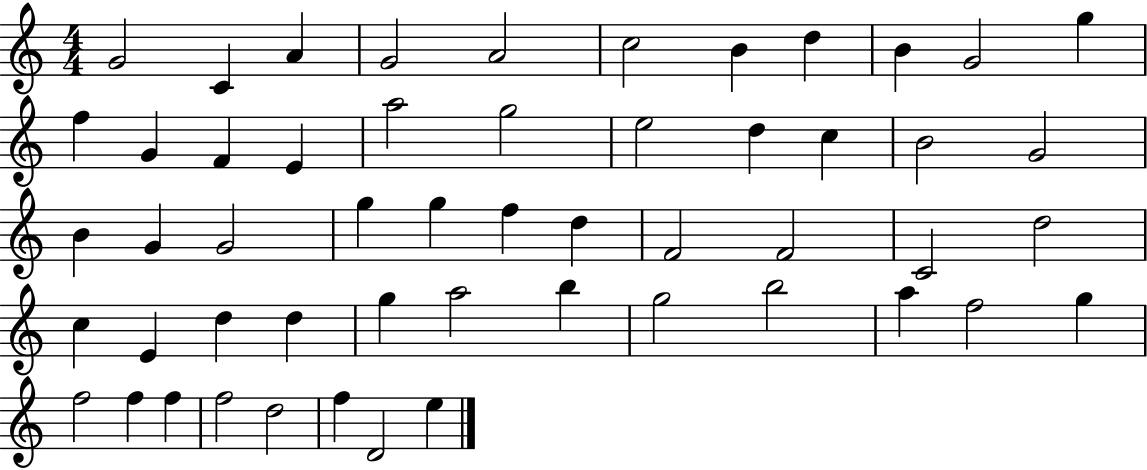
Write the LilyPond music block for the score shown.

{
  \clef treble
  \numericTimeSignature
  \time 4/4
  \key c \major
  g'2 c'4 a'4 | g'2 a'2 | c''2 b'4 d''4 | b'4 g'2 g''4 | \break f''4 g'4 f'4 e'4 | a''2 g''2 | e''2 d''4 c''4 | b'2 g'2 | \break b'4 g'4 g'2 | g''4 g''4 f''4 d''4 | f'2 f'2 | c'2 d''2 | \break c''4 e'4 d''4 d''4 | g''4 a''2 b''4 | g''2 b''2 | a''4 f''2 g''4 | \break f''2 f''4 f''4 | f''2 d''2 | f''4 d'2 e''4 | \bar "|."
}